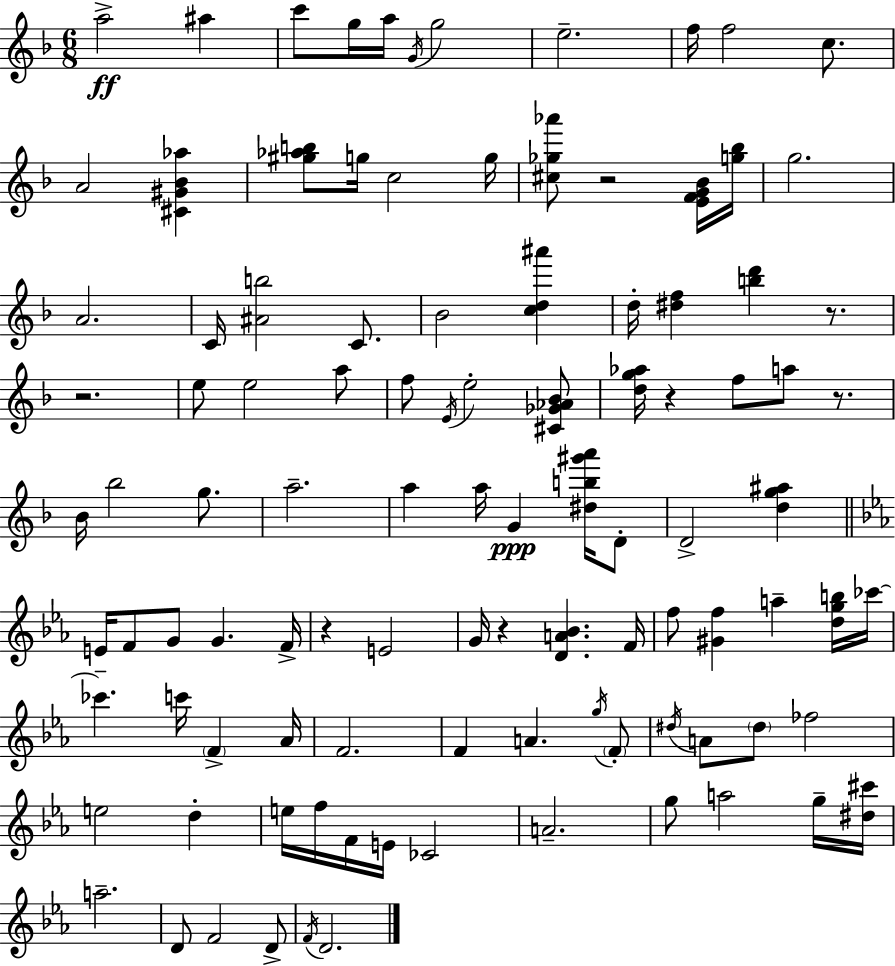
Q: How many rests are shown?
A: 7